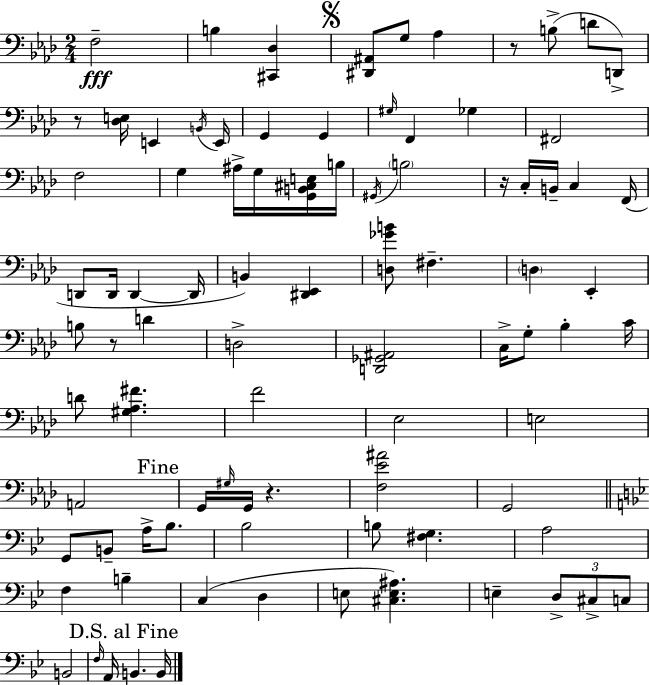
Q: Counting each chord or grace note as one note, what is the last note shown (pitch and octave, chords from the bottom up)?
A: B2